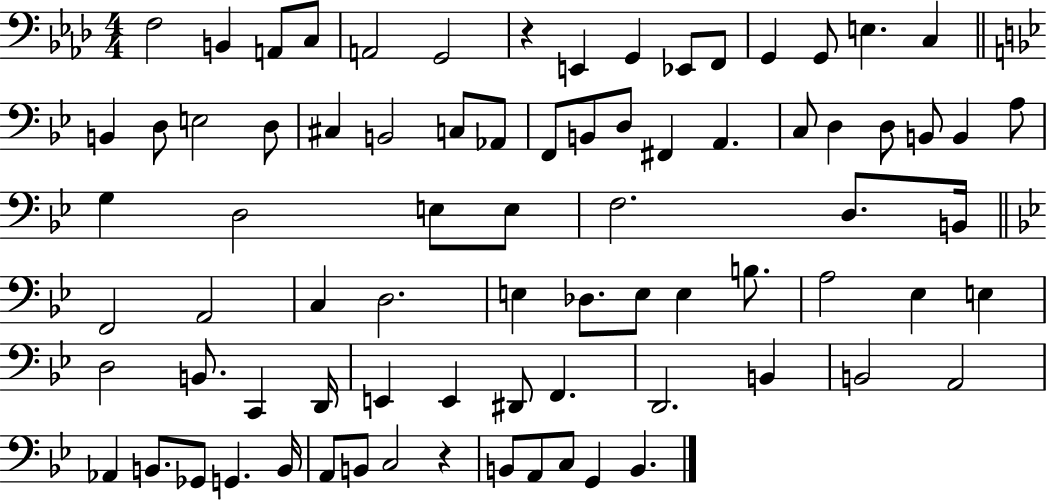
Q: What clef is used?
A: bass